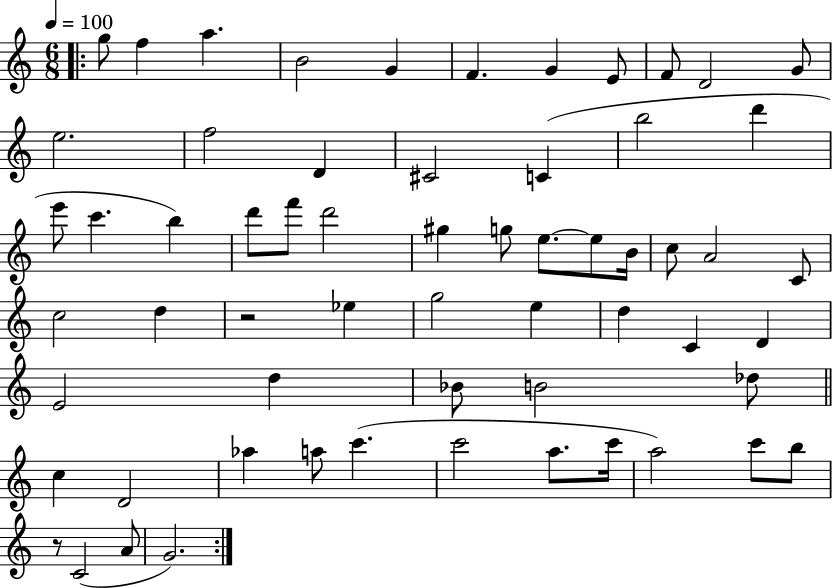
X:1
T:
M:6/8
L:1/8
Q:1/4=100
K:C
|: g f2 a3 | B4 G2 | F3 G2 E | F D4 G |
e6 | f4 D2 | ^C4 (=C2 | b4 d'2 |
e' c'3 b2) | d' f' d'4 | ^g2 =g e3/2- e B/2 | c A4 C |
c4 d2 | z4 _e2 | g4 e2 | d2 C2 D2 |
E4 d2 | _B =B4 _d ||
K:C
c2 D4 | _a2 =a (c'3 | c'4 a3/2 c'/2 | a4) c' b |
z (C4 A | G6) :|